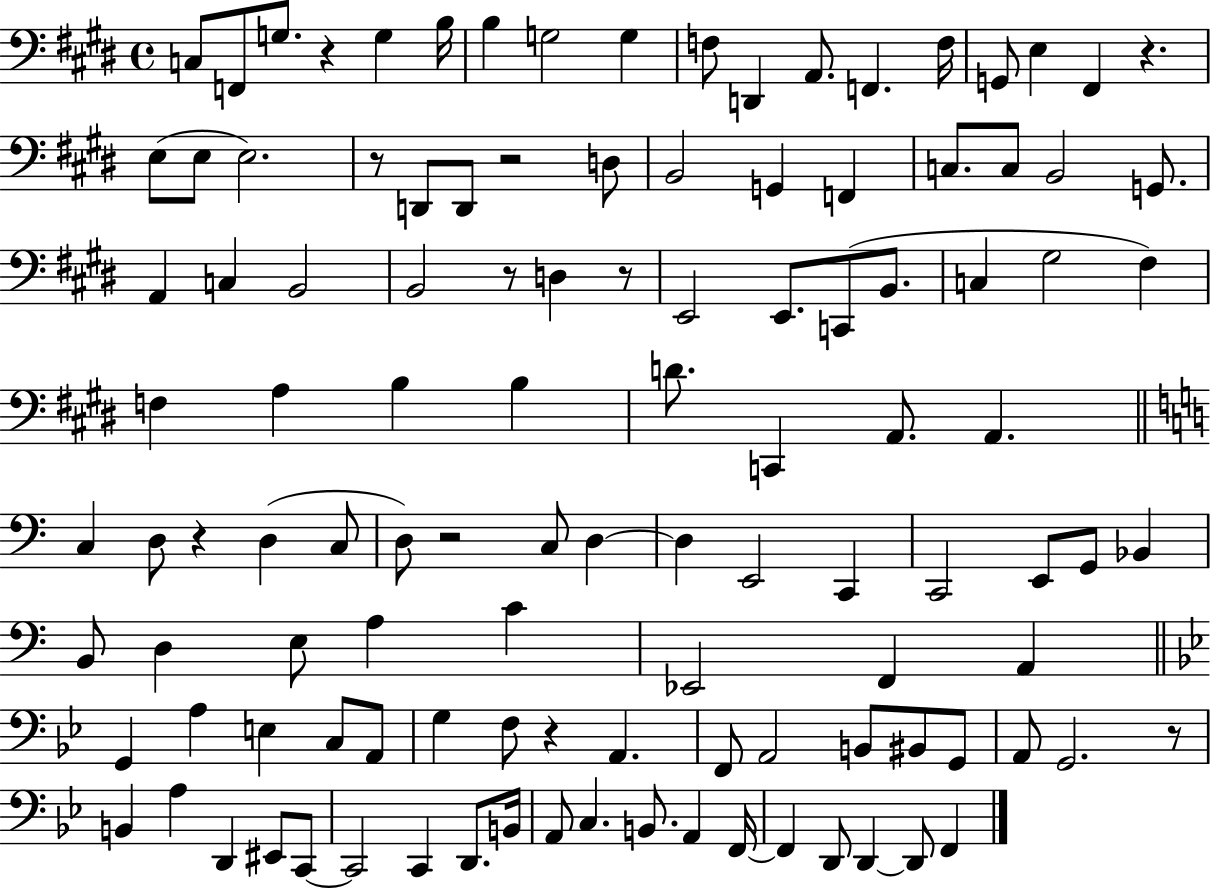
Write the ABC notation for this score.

X:1
T:
M:C
L:1/8
K:E clef=bass
=C, =F,, =G,3/2 z2 =G,2 B,/2 | B,2 =G,4 =G,2 | =F, =D,,2 A,,3/2 =F,,3 =F,/2 | =G,, E,2 F,,2 z3 |
(E, E, E,6) | z =D,, =D,, z4 =D, | B,,4 =G,,2 =F,,2 | =C,3/2 =C, B,,4 =G,,3/2 |
A,,2 =C,2 B,,4 | B,,4 z =D,2 z | E,,4 E,,3/2 (=C,, B,,3/2 | =C,2 G,4 F,2) |
=F,2 A,2 B,2 B,2 | =D3/2 =C,,2 A,,3/2 A,,3 ||
K:C clef=bass
C,2 D, z2 (D,2 C, | D,) z4 C, D,2- | D,2 E,,4 C,,2 | C,,4 E,, G,, _B,,2 |
B,, D,2 E, A,2 C2 | _E,,4 F,,2 A,,2 ||
K:Gm clef=bass
G,,2 A,2 =E,2 C, A,, | G,2 F, z2 A,,3 | F,, A,,4 =B,, ^B,, G,, | A,, G,,6 z |
=B,,2 A,2 D,,2 ^E,, C,,- | C,,4 C,,2 D,,3/2 =B,,/2 | A,, C,3 =B,,3/2 A,,2 F,,/2- | F,,2 D,, D,,2- D,, F,,2 |]